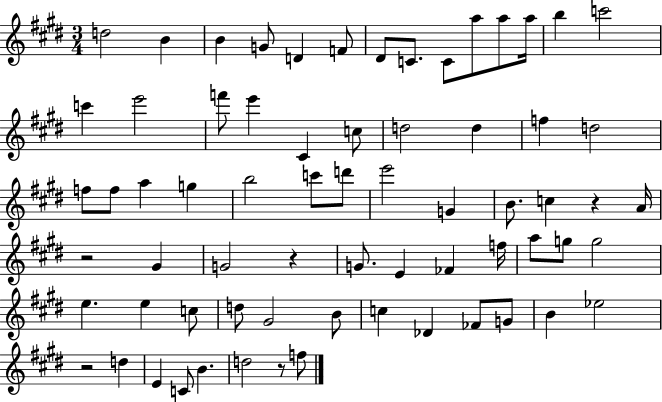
X:1
T:
M:3/4
L:1/8
K:E
=d4 B2 | B2 =G =D2 =F | D =C3/2 =C a a a/2 | b2 =c'4 |
=c'2 e'4 | =f' e'2 C2 =c | =d4 =d2 | =f2 =d4 |
=f =f a2 =g2 | b4 =c' =d' | e'4 =G2 | B3/2 =c2 z2 A/2 |
z4 G2 | =G4 z2 | =G3/2 E2 _F2 =f/2 | a =g =g4 |
e3 e2 =c | =d G4 B | =c2 _D2 _F =G | B2 _e4 |
z4 =d2 | E2 =C B3 | =d4 z =f |]